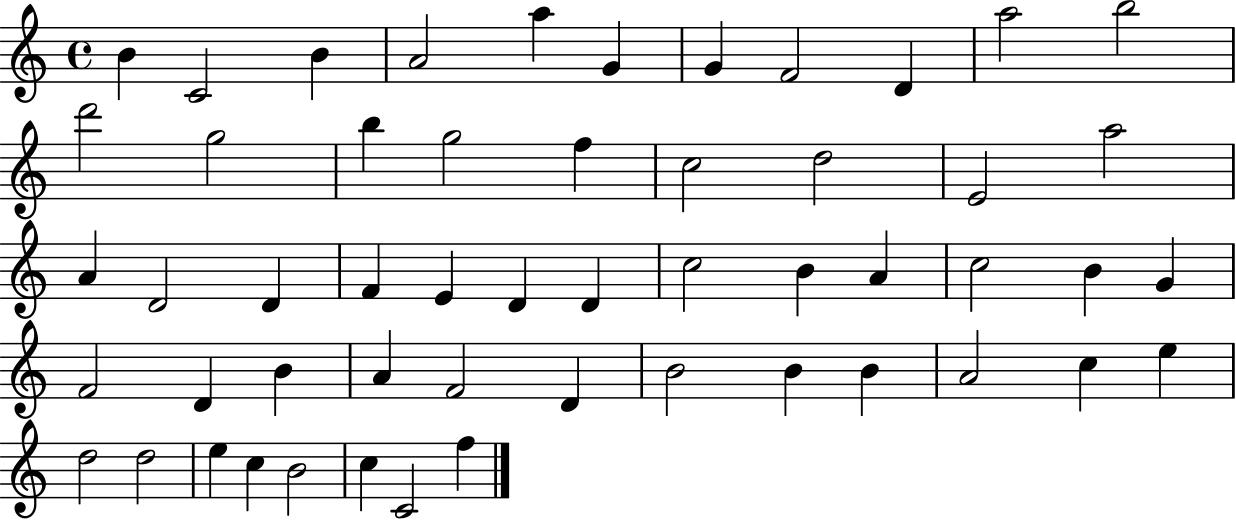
{
  \clef treble
  \time 4/4
  \defaultTimeSignature
  \key c \major
  b'4 c'2 b'4 | a'2 a''4 g'4 | g'4 f'2 d'4 | a''2 b''2 | \break d'''2 g''2 | b''4 g''2 f''4 | c''2 d''2 | e'2 a''2 | \break a'4 d'2 d'4 | f'4 e'4 d'4 d'4 | c''2 b'4 a'4 | c''2 b'4 g'4 | \break f'2 d'4 b'4 | a'4 f'2 d'4 | b'2 b'4 b'4 | a'2 c''4 e''4 | \break d''2 d''2 | e''4 c''4 b'2 | c''4 c'2 f''4 | \bar "|."
}